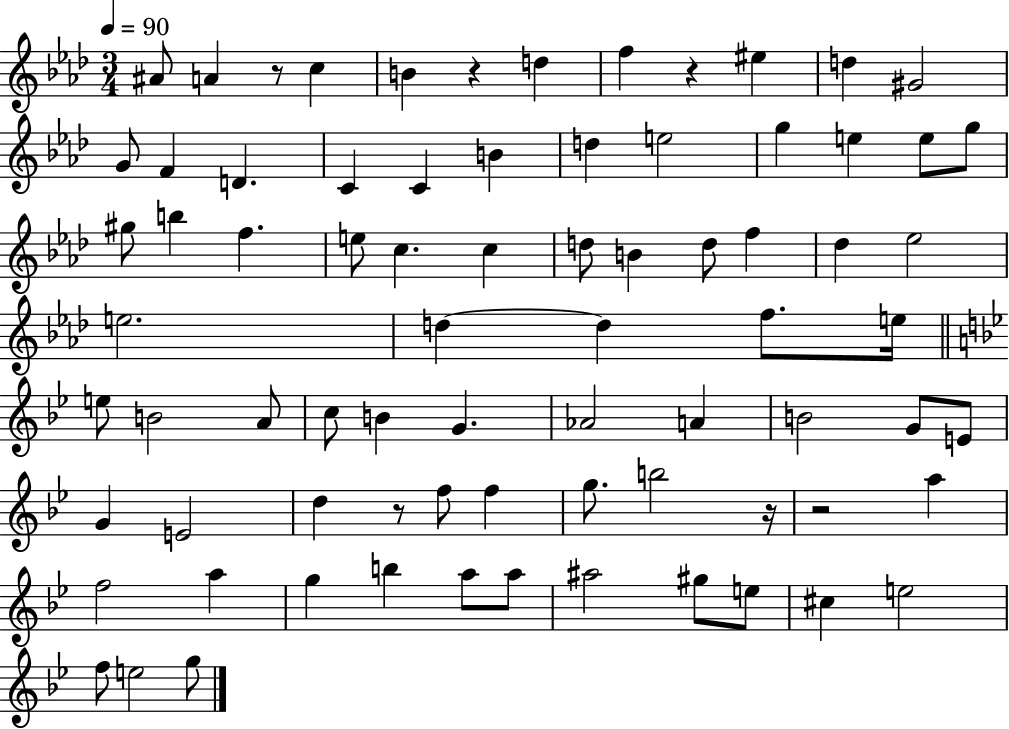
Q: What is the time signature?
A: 3/4